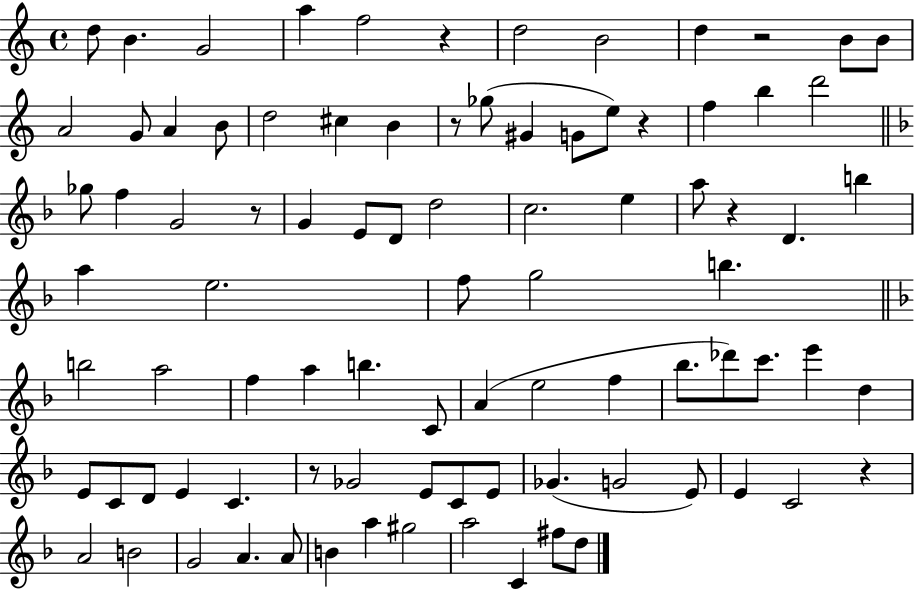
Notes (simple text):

D5/e B4/q. G4/h A5/q F5/h R/q D5/h B4/h D5/q R/h B4/e B4/e A4/h G4/e A4/q B4/e D5/h C#5/q B4/q R/e Gb5/e G#4/q G4/e E5/e R/q F5/q B5/q D6/h Gb5/e F5/q G4/h R/e G4/q E4/e D4/e D5/h C5/h. E5/q A5/e R/q D4/q. B5/q A5/q E5/h. F5/e G5/h B5/q. B5/h A5/h F5/q A5/q B5/q. C4/e A4/q E5/h F5/q Bb5/e. Db6/e C6/e. E6/q D5/q E4/e C4/e D4/e E4/q C4/q. R/e Gb4/h E4/e C4/e E4/e Gb4/q. G4/h E4/e E4/q C4/h R/q A4/h B4/h G4/h A4/q. A4/e B4/q A5/q G#5/h A5/h C4/q F#5/e D5/e